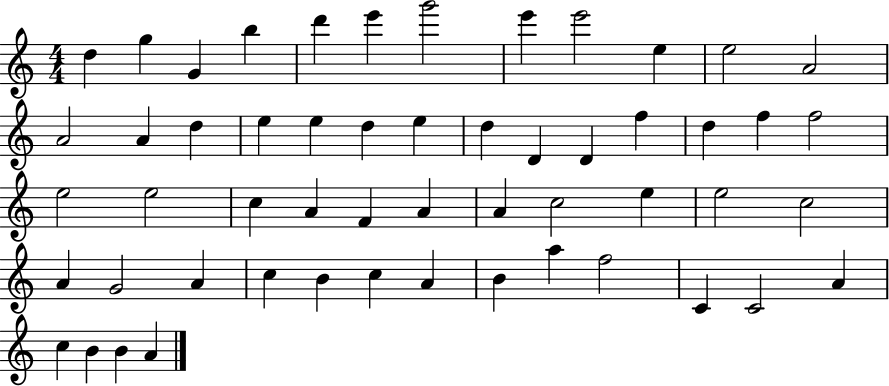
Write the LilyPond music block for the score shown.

{
  \clef treble
  \numericTimeSignature
  \time 4/4
  \key c \major
  d''4 g''4 g'4 b''4 | d'''4 e'''4 g'''2 | e'''4 e'''2 e''4 | e''2 a'2 | \break a'2 a'4 d''4 | e''4 e''4 d''4 e''4 | d''4 d'4 d'4 f''4 | d''4 f''4 f''2 | \break e''2 e''2 | c''4 a'4 f'4 a'4 | a'4 c''2 e''4 | e''2 c''2 | \break a'4 g'2 a'4 | c''4 b'4 c''4 a'4 | b'4 a''4 f''2 | c'4 c'2 a'4 | \break c''4 b'4 b'4 a'4 | \bar "|."
}